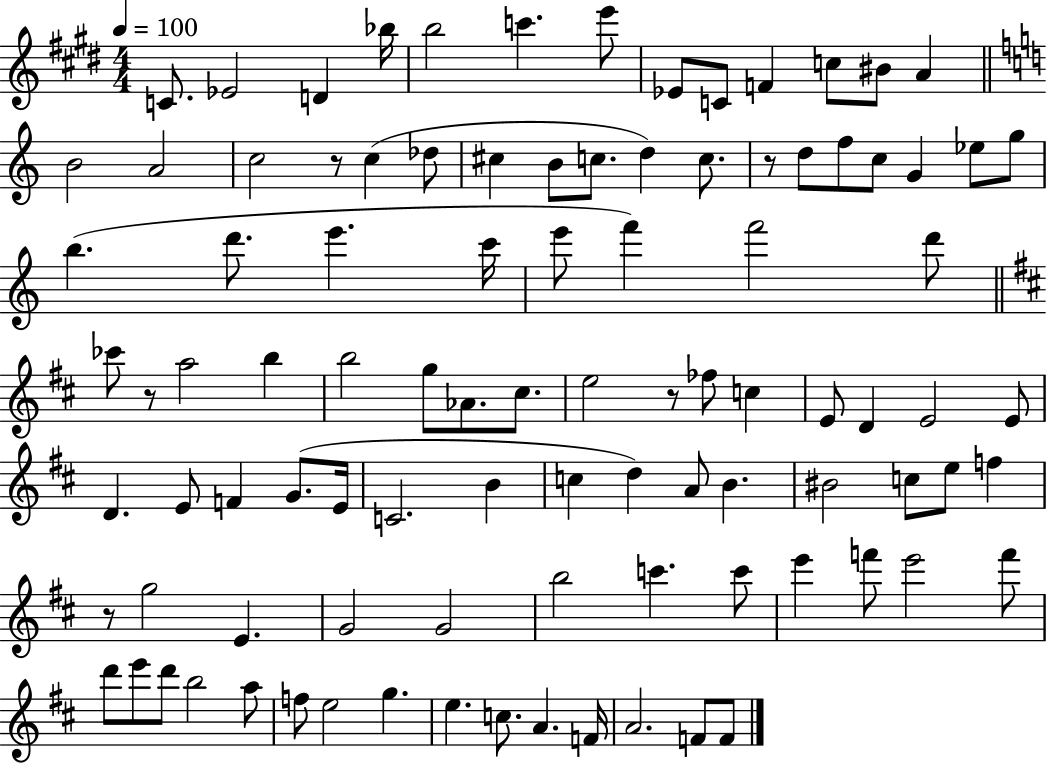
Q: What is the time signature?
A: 4/4